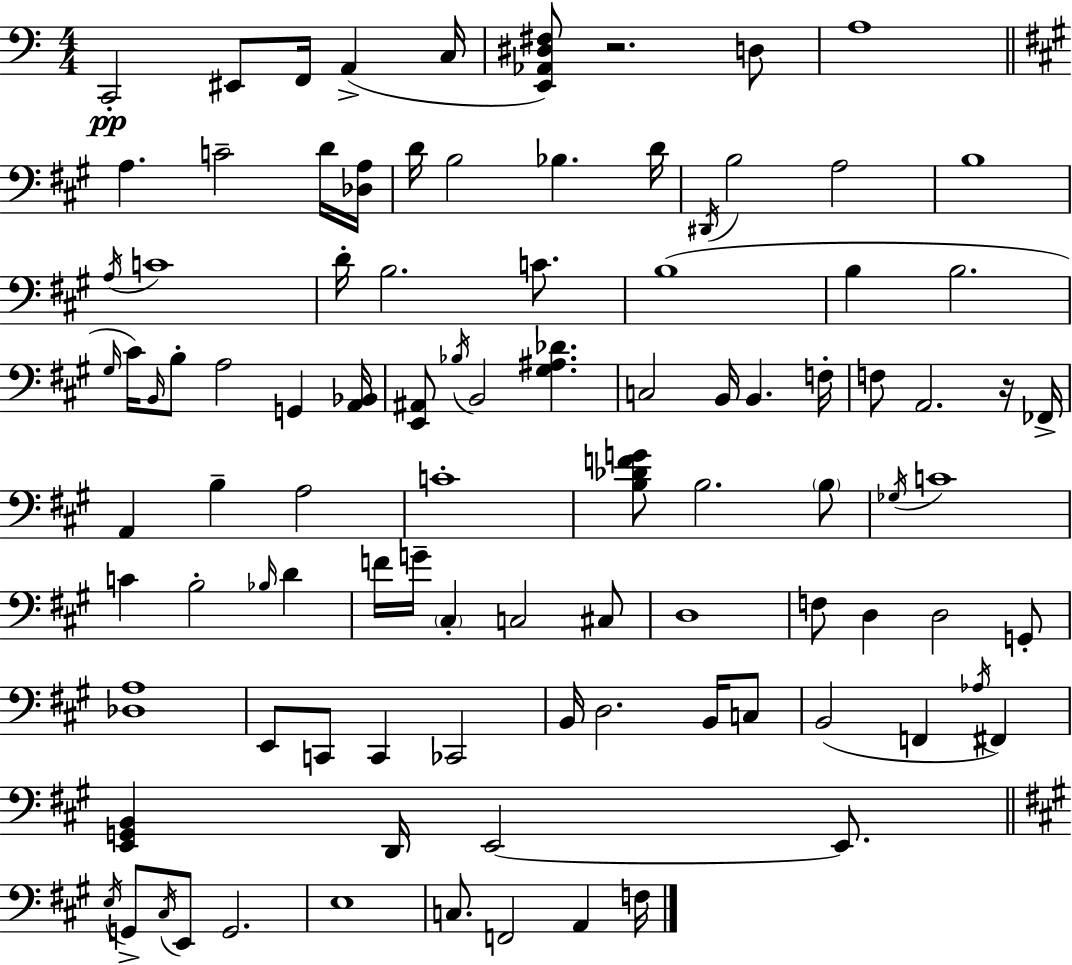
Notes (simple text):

C2/h E#2/e F2/s A2/q C3/s [E2,Ab2,D#3,F#3]/e R/h. D3/e A3/w A3/q. C4/h D4/s [Db3,A3]/s D4/s B3/h Bb3/q. D4/s {D#2/s} B3/h A3/h B3/w {A3/s} C4/w D4/s B3/h. C4/e. B3/w B3/q B3/h. {G#3/s} C#4/s {B2/s} B3/e A3/h G2/q [A2,Bb2]/s [E2,A#2]/e {Bb3/s} B2/h [G#3,A#3,Db4]/q. C3/h B2/s B2/q. F3/s F3/e A2/h. R/s Fb2/s A2/q B3/q A3/h C4/w [B3,Db4,F4,G4]/e B3/h. B3/e {Gb3/s} C4/w C4/q B3/h {Bb3/s} D4/q F4/s G4/s C#3/q C3/h C#3/e D3/w F3/e D3/q D3/h G2/e [Db3,A3]/w E2/e C2/e C2/q Cb2/h B2/s D3/h. B2/s C3/e B2/h F2/q {Ab3/s} F#2/q [E2,G2,B2]/q D2/s E2/h E2/e. {E3/s} G2/e {C#3/s} E2/e G2/h. E3/w C3/e. F2/h A2/q F3/s